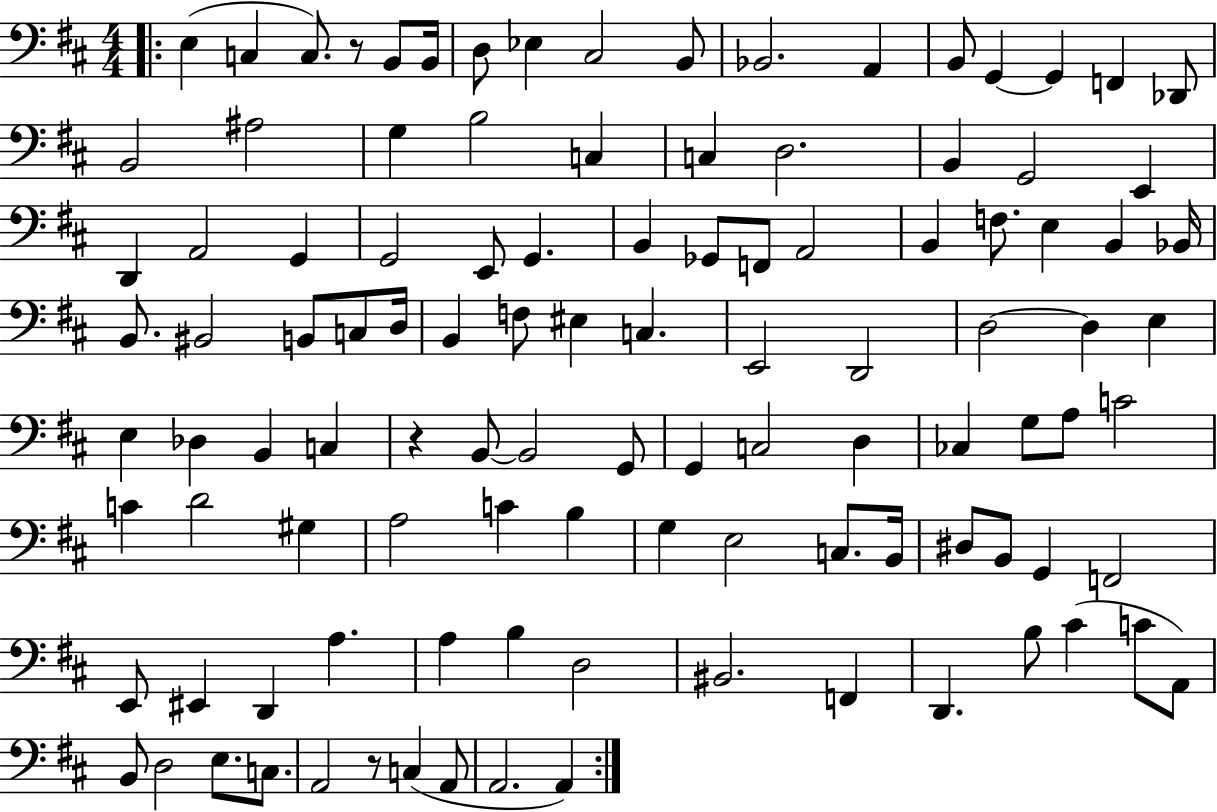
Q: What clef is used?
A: bass